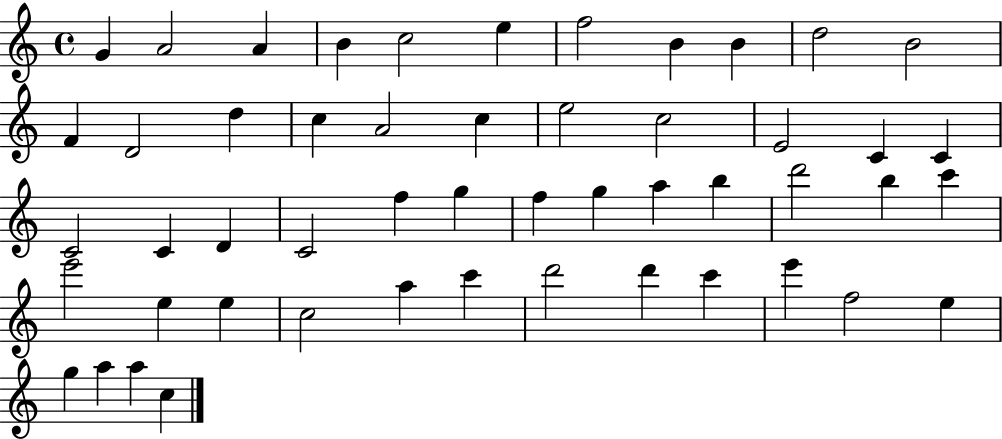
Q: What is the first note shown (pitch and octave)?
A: G4